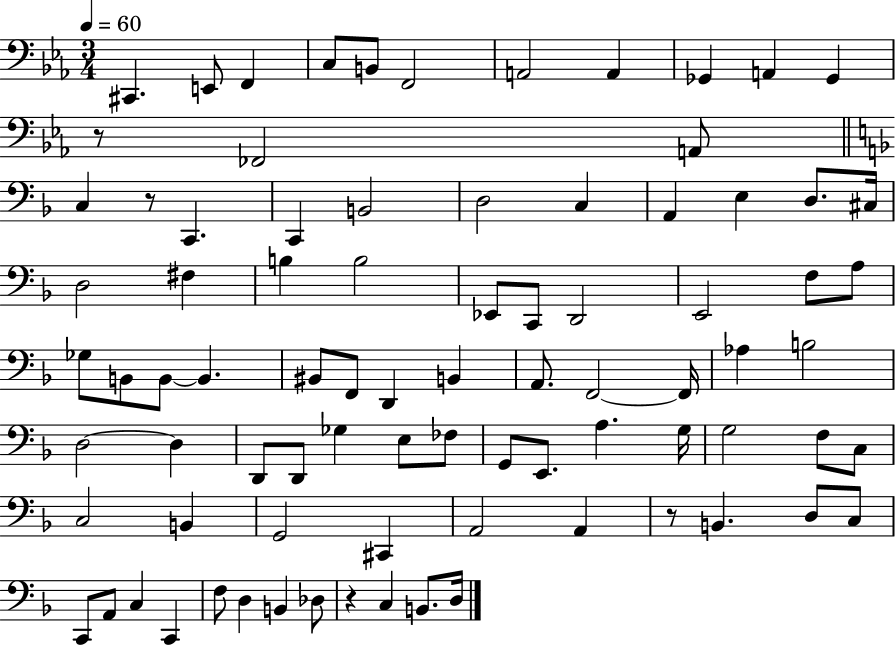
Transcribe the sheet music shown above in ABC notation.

X:1
T:
M:3/4
L:1/8
Q:1/4=60
K:Eb clef=bass
^C,,3 =E,, F,,2 | C, =B,, F,,4 | =A,,4 =A,,2 | _G,,2 =A,,2 _G,,2 |
z _F,,4 =A,, ||
K:F clef=bass
C,2 z C,,3 | C,,2 =B,,4 | D,4 C,2 | A,,2 E,2 D,3/2 ^C,/2 |
D,4 ^F,2 | =B,2 =B,4 | _E,, C,, D,,4 | E,,4 F, A, |
_G, =B,, =B,,- =B,,3 | ^B,, F,, D,,2 =B,,2 | A,,3/2 F,,4- F,,/2 | _A,2 =B,4 |
D,4- D,2 | D,, D,, _G,2 E, _F, | G,, E,,3/2 A,3 G,/2 | G,4 F, C, |
C,4 =B,,2 | G,,4 ^C,,2 | A,,4 A,,2 | z =B,,3 D, C, |
C,, A,, C,2 C,,2 | F, D,2 =B,,2 _D, | z2 C,2 =B,,3/2 D,/2 |]